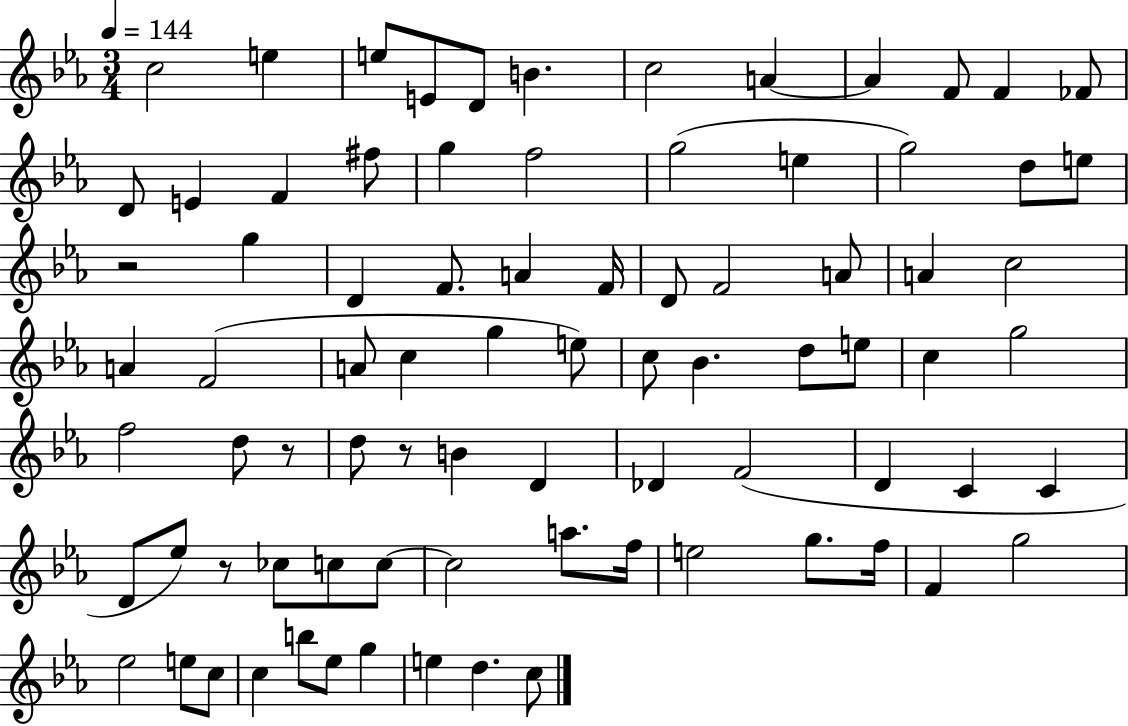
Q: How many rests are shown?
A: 4